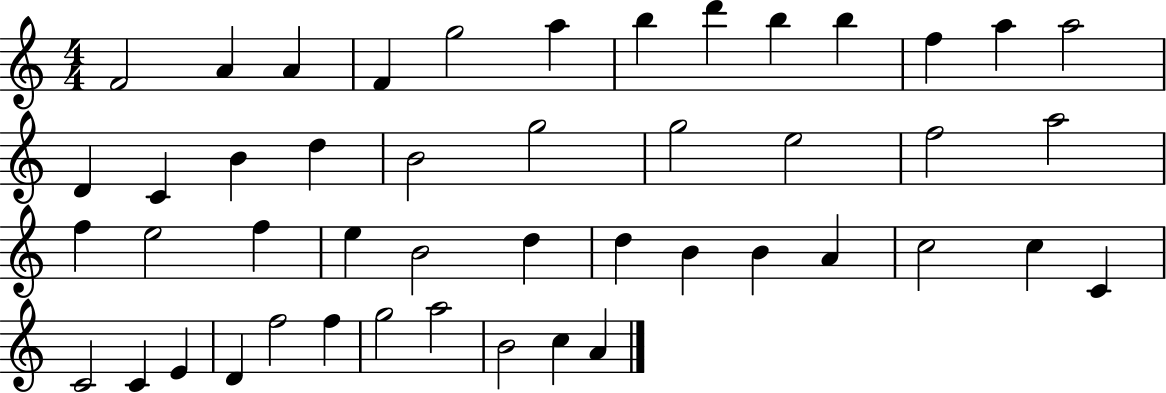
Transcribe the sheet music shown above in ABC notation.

X:1
T:
M:4/4
L:1/8
K:C
F4 A2 A2 | F2 g4 a2 | b2 d'2 b2 b2 | f2 a2 a4 |
D2 C2 B2 d2 | B4 g4 | g4 e4 | f4 a4 |
f2 e4 f2 | e2 B4 d2 | d2 B2 B2 A2 | c4 c2 C2 |
C4 C2 E2 | D2 f4 f2 | g4 a4 | B4 c2 A2 |]